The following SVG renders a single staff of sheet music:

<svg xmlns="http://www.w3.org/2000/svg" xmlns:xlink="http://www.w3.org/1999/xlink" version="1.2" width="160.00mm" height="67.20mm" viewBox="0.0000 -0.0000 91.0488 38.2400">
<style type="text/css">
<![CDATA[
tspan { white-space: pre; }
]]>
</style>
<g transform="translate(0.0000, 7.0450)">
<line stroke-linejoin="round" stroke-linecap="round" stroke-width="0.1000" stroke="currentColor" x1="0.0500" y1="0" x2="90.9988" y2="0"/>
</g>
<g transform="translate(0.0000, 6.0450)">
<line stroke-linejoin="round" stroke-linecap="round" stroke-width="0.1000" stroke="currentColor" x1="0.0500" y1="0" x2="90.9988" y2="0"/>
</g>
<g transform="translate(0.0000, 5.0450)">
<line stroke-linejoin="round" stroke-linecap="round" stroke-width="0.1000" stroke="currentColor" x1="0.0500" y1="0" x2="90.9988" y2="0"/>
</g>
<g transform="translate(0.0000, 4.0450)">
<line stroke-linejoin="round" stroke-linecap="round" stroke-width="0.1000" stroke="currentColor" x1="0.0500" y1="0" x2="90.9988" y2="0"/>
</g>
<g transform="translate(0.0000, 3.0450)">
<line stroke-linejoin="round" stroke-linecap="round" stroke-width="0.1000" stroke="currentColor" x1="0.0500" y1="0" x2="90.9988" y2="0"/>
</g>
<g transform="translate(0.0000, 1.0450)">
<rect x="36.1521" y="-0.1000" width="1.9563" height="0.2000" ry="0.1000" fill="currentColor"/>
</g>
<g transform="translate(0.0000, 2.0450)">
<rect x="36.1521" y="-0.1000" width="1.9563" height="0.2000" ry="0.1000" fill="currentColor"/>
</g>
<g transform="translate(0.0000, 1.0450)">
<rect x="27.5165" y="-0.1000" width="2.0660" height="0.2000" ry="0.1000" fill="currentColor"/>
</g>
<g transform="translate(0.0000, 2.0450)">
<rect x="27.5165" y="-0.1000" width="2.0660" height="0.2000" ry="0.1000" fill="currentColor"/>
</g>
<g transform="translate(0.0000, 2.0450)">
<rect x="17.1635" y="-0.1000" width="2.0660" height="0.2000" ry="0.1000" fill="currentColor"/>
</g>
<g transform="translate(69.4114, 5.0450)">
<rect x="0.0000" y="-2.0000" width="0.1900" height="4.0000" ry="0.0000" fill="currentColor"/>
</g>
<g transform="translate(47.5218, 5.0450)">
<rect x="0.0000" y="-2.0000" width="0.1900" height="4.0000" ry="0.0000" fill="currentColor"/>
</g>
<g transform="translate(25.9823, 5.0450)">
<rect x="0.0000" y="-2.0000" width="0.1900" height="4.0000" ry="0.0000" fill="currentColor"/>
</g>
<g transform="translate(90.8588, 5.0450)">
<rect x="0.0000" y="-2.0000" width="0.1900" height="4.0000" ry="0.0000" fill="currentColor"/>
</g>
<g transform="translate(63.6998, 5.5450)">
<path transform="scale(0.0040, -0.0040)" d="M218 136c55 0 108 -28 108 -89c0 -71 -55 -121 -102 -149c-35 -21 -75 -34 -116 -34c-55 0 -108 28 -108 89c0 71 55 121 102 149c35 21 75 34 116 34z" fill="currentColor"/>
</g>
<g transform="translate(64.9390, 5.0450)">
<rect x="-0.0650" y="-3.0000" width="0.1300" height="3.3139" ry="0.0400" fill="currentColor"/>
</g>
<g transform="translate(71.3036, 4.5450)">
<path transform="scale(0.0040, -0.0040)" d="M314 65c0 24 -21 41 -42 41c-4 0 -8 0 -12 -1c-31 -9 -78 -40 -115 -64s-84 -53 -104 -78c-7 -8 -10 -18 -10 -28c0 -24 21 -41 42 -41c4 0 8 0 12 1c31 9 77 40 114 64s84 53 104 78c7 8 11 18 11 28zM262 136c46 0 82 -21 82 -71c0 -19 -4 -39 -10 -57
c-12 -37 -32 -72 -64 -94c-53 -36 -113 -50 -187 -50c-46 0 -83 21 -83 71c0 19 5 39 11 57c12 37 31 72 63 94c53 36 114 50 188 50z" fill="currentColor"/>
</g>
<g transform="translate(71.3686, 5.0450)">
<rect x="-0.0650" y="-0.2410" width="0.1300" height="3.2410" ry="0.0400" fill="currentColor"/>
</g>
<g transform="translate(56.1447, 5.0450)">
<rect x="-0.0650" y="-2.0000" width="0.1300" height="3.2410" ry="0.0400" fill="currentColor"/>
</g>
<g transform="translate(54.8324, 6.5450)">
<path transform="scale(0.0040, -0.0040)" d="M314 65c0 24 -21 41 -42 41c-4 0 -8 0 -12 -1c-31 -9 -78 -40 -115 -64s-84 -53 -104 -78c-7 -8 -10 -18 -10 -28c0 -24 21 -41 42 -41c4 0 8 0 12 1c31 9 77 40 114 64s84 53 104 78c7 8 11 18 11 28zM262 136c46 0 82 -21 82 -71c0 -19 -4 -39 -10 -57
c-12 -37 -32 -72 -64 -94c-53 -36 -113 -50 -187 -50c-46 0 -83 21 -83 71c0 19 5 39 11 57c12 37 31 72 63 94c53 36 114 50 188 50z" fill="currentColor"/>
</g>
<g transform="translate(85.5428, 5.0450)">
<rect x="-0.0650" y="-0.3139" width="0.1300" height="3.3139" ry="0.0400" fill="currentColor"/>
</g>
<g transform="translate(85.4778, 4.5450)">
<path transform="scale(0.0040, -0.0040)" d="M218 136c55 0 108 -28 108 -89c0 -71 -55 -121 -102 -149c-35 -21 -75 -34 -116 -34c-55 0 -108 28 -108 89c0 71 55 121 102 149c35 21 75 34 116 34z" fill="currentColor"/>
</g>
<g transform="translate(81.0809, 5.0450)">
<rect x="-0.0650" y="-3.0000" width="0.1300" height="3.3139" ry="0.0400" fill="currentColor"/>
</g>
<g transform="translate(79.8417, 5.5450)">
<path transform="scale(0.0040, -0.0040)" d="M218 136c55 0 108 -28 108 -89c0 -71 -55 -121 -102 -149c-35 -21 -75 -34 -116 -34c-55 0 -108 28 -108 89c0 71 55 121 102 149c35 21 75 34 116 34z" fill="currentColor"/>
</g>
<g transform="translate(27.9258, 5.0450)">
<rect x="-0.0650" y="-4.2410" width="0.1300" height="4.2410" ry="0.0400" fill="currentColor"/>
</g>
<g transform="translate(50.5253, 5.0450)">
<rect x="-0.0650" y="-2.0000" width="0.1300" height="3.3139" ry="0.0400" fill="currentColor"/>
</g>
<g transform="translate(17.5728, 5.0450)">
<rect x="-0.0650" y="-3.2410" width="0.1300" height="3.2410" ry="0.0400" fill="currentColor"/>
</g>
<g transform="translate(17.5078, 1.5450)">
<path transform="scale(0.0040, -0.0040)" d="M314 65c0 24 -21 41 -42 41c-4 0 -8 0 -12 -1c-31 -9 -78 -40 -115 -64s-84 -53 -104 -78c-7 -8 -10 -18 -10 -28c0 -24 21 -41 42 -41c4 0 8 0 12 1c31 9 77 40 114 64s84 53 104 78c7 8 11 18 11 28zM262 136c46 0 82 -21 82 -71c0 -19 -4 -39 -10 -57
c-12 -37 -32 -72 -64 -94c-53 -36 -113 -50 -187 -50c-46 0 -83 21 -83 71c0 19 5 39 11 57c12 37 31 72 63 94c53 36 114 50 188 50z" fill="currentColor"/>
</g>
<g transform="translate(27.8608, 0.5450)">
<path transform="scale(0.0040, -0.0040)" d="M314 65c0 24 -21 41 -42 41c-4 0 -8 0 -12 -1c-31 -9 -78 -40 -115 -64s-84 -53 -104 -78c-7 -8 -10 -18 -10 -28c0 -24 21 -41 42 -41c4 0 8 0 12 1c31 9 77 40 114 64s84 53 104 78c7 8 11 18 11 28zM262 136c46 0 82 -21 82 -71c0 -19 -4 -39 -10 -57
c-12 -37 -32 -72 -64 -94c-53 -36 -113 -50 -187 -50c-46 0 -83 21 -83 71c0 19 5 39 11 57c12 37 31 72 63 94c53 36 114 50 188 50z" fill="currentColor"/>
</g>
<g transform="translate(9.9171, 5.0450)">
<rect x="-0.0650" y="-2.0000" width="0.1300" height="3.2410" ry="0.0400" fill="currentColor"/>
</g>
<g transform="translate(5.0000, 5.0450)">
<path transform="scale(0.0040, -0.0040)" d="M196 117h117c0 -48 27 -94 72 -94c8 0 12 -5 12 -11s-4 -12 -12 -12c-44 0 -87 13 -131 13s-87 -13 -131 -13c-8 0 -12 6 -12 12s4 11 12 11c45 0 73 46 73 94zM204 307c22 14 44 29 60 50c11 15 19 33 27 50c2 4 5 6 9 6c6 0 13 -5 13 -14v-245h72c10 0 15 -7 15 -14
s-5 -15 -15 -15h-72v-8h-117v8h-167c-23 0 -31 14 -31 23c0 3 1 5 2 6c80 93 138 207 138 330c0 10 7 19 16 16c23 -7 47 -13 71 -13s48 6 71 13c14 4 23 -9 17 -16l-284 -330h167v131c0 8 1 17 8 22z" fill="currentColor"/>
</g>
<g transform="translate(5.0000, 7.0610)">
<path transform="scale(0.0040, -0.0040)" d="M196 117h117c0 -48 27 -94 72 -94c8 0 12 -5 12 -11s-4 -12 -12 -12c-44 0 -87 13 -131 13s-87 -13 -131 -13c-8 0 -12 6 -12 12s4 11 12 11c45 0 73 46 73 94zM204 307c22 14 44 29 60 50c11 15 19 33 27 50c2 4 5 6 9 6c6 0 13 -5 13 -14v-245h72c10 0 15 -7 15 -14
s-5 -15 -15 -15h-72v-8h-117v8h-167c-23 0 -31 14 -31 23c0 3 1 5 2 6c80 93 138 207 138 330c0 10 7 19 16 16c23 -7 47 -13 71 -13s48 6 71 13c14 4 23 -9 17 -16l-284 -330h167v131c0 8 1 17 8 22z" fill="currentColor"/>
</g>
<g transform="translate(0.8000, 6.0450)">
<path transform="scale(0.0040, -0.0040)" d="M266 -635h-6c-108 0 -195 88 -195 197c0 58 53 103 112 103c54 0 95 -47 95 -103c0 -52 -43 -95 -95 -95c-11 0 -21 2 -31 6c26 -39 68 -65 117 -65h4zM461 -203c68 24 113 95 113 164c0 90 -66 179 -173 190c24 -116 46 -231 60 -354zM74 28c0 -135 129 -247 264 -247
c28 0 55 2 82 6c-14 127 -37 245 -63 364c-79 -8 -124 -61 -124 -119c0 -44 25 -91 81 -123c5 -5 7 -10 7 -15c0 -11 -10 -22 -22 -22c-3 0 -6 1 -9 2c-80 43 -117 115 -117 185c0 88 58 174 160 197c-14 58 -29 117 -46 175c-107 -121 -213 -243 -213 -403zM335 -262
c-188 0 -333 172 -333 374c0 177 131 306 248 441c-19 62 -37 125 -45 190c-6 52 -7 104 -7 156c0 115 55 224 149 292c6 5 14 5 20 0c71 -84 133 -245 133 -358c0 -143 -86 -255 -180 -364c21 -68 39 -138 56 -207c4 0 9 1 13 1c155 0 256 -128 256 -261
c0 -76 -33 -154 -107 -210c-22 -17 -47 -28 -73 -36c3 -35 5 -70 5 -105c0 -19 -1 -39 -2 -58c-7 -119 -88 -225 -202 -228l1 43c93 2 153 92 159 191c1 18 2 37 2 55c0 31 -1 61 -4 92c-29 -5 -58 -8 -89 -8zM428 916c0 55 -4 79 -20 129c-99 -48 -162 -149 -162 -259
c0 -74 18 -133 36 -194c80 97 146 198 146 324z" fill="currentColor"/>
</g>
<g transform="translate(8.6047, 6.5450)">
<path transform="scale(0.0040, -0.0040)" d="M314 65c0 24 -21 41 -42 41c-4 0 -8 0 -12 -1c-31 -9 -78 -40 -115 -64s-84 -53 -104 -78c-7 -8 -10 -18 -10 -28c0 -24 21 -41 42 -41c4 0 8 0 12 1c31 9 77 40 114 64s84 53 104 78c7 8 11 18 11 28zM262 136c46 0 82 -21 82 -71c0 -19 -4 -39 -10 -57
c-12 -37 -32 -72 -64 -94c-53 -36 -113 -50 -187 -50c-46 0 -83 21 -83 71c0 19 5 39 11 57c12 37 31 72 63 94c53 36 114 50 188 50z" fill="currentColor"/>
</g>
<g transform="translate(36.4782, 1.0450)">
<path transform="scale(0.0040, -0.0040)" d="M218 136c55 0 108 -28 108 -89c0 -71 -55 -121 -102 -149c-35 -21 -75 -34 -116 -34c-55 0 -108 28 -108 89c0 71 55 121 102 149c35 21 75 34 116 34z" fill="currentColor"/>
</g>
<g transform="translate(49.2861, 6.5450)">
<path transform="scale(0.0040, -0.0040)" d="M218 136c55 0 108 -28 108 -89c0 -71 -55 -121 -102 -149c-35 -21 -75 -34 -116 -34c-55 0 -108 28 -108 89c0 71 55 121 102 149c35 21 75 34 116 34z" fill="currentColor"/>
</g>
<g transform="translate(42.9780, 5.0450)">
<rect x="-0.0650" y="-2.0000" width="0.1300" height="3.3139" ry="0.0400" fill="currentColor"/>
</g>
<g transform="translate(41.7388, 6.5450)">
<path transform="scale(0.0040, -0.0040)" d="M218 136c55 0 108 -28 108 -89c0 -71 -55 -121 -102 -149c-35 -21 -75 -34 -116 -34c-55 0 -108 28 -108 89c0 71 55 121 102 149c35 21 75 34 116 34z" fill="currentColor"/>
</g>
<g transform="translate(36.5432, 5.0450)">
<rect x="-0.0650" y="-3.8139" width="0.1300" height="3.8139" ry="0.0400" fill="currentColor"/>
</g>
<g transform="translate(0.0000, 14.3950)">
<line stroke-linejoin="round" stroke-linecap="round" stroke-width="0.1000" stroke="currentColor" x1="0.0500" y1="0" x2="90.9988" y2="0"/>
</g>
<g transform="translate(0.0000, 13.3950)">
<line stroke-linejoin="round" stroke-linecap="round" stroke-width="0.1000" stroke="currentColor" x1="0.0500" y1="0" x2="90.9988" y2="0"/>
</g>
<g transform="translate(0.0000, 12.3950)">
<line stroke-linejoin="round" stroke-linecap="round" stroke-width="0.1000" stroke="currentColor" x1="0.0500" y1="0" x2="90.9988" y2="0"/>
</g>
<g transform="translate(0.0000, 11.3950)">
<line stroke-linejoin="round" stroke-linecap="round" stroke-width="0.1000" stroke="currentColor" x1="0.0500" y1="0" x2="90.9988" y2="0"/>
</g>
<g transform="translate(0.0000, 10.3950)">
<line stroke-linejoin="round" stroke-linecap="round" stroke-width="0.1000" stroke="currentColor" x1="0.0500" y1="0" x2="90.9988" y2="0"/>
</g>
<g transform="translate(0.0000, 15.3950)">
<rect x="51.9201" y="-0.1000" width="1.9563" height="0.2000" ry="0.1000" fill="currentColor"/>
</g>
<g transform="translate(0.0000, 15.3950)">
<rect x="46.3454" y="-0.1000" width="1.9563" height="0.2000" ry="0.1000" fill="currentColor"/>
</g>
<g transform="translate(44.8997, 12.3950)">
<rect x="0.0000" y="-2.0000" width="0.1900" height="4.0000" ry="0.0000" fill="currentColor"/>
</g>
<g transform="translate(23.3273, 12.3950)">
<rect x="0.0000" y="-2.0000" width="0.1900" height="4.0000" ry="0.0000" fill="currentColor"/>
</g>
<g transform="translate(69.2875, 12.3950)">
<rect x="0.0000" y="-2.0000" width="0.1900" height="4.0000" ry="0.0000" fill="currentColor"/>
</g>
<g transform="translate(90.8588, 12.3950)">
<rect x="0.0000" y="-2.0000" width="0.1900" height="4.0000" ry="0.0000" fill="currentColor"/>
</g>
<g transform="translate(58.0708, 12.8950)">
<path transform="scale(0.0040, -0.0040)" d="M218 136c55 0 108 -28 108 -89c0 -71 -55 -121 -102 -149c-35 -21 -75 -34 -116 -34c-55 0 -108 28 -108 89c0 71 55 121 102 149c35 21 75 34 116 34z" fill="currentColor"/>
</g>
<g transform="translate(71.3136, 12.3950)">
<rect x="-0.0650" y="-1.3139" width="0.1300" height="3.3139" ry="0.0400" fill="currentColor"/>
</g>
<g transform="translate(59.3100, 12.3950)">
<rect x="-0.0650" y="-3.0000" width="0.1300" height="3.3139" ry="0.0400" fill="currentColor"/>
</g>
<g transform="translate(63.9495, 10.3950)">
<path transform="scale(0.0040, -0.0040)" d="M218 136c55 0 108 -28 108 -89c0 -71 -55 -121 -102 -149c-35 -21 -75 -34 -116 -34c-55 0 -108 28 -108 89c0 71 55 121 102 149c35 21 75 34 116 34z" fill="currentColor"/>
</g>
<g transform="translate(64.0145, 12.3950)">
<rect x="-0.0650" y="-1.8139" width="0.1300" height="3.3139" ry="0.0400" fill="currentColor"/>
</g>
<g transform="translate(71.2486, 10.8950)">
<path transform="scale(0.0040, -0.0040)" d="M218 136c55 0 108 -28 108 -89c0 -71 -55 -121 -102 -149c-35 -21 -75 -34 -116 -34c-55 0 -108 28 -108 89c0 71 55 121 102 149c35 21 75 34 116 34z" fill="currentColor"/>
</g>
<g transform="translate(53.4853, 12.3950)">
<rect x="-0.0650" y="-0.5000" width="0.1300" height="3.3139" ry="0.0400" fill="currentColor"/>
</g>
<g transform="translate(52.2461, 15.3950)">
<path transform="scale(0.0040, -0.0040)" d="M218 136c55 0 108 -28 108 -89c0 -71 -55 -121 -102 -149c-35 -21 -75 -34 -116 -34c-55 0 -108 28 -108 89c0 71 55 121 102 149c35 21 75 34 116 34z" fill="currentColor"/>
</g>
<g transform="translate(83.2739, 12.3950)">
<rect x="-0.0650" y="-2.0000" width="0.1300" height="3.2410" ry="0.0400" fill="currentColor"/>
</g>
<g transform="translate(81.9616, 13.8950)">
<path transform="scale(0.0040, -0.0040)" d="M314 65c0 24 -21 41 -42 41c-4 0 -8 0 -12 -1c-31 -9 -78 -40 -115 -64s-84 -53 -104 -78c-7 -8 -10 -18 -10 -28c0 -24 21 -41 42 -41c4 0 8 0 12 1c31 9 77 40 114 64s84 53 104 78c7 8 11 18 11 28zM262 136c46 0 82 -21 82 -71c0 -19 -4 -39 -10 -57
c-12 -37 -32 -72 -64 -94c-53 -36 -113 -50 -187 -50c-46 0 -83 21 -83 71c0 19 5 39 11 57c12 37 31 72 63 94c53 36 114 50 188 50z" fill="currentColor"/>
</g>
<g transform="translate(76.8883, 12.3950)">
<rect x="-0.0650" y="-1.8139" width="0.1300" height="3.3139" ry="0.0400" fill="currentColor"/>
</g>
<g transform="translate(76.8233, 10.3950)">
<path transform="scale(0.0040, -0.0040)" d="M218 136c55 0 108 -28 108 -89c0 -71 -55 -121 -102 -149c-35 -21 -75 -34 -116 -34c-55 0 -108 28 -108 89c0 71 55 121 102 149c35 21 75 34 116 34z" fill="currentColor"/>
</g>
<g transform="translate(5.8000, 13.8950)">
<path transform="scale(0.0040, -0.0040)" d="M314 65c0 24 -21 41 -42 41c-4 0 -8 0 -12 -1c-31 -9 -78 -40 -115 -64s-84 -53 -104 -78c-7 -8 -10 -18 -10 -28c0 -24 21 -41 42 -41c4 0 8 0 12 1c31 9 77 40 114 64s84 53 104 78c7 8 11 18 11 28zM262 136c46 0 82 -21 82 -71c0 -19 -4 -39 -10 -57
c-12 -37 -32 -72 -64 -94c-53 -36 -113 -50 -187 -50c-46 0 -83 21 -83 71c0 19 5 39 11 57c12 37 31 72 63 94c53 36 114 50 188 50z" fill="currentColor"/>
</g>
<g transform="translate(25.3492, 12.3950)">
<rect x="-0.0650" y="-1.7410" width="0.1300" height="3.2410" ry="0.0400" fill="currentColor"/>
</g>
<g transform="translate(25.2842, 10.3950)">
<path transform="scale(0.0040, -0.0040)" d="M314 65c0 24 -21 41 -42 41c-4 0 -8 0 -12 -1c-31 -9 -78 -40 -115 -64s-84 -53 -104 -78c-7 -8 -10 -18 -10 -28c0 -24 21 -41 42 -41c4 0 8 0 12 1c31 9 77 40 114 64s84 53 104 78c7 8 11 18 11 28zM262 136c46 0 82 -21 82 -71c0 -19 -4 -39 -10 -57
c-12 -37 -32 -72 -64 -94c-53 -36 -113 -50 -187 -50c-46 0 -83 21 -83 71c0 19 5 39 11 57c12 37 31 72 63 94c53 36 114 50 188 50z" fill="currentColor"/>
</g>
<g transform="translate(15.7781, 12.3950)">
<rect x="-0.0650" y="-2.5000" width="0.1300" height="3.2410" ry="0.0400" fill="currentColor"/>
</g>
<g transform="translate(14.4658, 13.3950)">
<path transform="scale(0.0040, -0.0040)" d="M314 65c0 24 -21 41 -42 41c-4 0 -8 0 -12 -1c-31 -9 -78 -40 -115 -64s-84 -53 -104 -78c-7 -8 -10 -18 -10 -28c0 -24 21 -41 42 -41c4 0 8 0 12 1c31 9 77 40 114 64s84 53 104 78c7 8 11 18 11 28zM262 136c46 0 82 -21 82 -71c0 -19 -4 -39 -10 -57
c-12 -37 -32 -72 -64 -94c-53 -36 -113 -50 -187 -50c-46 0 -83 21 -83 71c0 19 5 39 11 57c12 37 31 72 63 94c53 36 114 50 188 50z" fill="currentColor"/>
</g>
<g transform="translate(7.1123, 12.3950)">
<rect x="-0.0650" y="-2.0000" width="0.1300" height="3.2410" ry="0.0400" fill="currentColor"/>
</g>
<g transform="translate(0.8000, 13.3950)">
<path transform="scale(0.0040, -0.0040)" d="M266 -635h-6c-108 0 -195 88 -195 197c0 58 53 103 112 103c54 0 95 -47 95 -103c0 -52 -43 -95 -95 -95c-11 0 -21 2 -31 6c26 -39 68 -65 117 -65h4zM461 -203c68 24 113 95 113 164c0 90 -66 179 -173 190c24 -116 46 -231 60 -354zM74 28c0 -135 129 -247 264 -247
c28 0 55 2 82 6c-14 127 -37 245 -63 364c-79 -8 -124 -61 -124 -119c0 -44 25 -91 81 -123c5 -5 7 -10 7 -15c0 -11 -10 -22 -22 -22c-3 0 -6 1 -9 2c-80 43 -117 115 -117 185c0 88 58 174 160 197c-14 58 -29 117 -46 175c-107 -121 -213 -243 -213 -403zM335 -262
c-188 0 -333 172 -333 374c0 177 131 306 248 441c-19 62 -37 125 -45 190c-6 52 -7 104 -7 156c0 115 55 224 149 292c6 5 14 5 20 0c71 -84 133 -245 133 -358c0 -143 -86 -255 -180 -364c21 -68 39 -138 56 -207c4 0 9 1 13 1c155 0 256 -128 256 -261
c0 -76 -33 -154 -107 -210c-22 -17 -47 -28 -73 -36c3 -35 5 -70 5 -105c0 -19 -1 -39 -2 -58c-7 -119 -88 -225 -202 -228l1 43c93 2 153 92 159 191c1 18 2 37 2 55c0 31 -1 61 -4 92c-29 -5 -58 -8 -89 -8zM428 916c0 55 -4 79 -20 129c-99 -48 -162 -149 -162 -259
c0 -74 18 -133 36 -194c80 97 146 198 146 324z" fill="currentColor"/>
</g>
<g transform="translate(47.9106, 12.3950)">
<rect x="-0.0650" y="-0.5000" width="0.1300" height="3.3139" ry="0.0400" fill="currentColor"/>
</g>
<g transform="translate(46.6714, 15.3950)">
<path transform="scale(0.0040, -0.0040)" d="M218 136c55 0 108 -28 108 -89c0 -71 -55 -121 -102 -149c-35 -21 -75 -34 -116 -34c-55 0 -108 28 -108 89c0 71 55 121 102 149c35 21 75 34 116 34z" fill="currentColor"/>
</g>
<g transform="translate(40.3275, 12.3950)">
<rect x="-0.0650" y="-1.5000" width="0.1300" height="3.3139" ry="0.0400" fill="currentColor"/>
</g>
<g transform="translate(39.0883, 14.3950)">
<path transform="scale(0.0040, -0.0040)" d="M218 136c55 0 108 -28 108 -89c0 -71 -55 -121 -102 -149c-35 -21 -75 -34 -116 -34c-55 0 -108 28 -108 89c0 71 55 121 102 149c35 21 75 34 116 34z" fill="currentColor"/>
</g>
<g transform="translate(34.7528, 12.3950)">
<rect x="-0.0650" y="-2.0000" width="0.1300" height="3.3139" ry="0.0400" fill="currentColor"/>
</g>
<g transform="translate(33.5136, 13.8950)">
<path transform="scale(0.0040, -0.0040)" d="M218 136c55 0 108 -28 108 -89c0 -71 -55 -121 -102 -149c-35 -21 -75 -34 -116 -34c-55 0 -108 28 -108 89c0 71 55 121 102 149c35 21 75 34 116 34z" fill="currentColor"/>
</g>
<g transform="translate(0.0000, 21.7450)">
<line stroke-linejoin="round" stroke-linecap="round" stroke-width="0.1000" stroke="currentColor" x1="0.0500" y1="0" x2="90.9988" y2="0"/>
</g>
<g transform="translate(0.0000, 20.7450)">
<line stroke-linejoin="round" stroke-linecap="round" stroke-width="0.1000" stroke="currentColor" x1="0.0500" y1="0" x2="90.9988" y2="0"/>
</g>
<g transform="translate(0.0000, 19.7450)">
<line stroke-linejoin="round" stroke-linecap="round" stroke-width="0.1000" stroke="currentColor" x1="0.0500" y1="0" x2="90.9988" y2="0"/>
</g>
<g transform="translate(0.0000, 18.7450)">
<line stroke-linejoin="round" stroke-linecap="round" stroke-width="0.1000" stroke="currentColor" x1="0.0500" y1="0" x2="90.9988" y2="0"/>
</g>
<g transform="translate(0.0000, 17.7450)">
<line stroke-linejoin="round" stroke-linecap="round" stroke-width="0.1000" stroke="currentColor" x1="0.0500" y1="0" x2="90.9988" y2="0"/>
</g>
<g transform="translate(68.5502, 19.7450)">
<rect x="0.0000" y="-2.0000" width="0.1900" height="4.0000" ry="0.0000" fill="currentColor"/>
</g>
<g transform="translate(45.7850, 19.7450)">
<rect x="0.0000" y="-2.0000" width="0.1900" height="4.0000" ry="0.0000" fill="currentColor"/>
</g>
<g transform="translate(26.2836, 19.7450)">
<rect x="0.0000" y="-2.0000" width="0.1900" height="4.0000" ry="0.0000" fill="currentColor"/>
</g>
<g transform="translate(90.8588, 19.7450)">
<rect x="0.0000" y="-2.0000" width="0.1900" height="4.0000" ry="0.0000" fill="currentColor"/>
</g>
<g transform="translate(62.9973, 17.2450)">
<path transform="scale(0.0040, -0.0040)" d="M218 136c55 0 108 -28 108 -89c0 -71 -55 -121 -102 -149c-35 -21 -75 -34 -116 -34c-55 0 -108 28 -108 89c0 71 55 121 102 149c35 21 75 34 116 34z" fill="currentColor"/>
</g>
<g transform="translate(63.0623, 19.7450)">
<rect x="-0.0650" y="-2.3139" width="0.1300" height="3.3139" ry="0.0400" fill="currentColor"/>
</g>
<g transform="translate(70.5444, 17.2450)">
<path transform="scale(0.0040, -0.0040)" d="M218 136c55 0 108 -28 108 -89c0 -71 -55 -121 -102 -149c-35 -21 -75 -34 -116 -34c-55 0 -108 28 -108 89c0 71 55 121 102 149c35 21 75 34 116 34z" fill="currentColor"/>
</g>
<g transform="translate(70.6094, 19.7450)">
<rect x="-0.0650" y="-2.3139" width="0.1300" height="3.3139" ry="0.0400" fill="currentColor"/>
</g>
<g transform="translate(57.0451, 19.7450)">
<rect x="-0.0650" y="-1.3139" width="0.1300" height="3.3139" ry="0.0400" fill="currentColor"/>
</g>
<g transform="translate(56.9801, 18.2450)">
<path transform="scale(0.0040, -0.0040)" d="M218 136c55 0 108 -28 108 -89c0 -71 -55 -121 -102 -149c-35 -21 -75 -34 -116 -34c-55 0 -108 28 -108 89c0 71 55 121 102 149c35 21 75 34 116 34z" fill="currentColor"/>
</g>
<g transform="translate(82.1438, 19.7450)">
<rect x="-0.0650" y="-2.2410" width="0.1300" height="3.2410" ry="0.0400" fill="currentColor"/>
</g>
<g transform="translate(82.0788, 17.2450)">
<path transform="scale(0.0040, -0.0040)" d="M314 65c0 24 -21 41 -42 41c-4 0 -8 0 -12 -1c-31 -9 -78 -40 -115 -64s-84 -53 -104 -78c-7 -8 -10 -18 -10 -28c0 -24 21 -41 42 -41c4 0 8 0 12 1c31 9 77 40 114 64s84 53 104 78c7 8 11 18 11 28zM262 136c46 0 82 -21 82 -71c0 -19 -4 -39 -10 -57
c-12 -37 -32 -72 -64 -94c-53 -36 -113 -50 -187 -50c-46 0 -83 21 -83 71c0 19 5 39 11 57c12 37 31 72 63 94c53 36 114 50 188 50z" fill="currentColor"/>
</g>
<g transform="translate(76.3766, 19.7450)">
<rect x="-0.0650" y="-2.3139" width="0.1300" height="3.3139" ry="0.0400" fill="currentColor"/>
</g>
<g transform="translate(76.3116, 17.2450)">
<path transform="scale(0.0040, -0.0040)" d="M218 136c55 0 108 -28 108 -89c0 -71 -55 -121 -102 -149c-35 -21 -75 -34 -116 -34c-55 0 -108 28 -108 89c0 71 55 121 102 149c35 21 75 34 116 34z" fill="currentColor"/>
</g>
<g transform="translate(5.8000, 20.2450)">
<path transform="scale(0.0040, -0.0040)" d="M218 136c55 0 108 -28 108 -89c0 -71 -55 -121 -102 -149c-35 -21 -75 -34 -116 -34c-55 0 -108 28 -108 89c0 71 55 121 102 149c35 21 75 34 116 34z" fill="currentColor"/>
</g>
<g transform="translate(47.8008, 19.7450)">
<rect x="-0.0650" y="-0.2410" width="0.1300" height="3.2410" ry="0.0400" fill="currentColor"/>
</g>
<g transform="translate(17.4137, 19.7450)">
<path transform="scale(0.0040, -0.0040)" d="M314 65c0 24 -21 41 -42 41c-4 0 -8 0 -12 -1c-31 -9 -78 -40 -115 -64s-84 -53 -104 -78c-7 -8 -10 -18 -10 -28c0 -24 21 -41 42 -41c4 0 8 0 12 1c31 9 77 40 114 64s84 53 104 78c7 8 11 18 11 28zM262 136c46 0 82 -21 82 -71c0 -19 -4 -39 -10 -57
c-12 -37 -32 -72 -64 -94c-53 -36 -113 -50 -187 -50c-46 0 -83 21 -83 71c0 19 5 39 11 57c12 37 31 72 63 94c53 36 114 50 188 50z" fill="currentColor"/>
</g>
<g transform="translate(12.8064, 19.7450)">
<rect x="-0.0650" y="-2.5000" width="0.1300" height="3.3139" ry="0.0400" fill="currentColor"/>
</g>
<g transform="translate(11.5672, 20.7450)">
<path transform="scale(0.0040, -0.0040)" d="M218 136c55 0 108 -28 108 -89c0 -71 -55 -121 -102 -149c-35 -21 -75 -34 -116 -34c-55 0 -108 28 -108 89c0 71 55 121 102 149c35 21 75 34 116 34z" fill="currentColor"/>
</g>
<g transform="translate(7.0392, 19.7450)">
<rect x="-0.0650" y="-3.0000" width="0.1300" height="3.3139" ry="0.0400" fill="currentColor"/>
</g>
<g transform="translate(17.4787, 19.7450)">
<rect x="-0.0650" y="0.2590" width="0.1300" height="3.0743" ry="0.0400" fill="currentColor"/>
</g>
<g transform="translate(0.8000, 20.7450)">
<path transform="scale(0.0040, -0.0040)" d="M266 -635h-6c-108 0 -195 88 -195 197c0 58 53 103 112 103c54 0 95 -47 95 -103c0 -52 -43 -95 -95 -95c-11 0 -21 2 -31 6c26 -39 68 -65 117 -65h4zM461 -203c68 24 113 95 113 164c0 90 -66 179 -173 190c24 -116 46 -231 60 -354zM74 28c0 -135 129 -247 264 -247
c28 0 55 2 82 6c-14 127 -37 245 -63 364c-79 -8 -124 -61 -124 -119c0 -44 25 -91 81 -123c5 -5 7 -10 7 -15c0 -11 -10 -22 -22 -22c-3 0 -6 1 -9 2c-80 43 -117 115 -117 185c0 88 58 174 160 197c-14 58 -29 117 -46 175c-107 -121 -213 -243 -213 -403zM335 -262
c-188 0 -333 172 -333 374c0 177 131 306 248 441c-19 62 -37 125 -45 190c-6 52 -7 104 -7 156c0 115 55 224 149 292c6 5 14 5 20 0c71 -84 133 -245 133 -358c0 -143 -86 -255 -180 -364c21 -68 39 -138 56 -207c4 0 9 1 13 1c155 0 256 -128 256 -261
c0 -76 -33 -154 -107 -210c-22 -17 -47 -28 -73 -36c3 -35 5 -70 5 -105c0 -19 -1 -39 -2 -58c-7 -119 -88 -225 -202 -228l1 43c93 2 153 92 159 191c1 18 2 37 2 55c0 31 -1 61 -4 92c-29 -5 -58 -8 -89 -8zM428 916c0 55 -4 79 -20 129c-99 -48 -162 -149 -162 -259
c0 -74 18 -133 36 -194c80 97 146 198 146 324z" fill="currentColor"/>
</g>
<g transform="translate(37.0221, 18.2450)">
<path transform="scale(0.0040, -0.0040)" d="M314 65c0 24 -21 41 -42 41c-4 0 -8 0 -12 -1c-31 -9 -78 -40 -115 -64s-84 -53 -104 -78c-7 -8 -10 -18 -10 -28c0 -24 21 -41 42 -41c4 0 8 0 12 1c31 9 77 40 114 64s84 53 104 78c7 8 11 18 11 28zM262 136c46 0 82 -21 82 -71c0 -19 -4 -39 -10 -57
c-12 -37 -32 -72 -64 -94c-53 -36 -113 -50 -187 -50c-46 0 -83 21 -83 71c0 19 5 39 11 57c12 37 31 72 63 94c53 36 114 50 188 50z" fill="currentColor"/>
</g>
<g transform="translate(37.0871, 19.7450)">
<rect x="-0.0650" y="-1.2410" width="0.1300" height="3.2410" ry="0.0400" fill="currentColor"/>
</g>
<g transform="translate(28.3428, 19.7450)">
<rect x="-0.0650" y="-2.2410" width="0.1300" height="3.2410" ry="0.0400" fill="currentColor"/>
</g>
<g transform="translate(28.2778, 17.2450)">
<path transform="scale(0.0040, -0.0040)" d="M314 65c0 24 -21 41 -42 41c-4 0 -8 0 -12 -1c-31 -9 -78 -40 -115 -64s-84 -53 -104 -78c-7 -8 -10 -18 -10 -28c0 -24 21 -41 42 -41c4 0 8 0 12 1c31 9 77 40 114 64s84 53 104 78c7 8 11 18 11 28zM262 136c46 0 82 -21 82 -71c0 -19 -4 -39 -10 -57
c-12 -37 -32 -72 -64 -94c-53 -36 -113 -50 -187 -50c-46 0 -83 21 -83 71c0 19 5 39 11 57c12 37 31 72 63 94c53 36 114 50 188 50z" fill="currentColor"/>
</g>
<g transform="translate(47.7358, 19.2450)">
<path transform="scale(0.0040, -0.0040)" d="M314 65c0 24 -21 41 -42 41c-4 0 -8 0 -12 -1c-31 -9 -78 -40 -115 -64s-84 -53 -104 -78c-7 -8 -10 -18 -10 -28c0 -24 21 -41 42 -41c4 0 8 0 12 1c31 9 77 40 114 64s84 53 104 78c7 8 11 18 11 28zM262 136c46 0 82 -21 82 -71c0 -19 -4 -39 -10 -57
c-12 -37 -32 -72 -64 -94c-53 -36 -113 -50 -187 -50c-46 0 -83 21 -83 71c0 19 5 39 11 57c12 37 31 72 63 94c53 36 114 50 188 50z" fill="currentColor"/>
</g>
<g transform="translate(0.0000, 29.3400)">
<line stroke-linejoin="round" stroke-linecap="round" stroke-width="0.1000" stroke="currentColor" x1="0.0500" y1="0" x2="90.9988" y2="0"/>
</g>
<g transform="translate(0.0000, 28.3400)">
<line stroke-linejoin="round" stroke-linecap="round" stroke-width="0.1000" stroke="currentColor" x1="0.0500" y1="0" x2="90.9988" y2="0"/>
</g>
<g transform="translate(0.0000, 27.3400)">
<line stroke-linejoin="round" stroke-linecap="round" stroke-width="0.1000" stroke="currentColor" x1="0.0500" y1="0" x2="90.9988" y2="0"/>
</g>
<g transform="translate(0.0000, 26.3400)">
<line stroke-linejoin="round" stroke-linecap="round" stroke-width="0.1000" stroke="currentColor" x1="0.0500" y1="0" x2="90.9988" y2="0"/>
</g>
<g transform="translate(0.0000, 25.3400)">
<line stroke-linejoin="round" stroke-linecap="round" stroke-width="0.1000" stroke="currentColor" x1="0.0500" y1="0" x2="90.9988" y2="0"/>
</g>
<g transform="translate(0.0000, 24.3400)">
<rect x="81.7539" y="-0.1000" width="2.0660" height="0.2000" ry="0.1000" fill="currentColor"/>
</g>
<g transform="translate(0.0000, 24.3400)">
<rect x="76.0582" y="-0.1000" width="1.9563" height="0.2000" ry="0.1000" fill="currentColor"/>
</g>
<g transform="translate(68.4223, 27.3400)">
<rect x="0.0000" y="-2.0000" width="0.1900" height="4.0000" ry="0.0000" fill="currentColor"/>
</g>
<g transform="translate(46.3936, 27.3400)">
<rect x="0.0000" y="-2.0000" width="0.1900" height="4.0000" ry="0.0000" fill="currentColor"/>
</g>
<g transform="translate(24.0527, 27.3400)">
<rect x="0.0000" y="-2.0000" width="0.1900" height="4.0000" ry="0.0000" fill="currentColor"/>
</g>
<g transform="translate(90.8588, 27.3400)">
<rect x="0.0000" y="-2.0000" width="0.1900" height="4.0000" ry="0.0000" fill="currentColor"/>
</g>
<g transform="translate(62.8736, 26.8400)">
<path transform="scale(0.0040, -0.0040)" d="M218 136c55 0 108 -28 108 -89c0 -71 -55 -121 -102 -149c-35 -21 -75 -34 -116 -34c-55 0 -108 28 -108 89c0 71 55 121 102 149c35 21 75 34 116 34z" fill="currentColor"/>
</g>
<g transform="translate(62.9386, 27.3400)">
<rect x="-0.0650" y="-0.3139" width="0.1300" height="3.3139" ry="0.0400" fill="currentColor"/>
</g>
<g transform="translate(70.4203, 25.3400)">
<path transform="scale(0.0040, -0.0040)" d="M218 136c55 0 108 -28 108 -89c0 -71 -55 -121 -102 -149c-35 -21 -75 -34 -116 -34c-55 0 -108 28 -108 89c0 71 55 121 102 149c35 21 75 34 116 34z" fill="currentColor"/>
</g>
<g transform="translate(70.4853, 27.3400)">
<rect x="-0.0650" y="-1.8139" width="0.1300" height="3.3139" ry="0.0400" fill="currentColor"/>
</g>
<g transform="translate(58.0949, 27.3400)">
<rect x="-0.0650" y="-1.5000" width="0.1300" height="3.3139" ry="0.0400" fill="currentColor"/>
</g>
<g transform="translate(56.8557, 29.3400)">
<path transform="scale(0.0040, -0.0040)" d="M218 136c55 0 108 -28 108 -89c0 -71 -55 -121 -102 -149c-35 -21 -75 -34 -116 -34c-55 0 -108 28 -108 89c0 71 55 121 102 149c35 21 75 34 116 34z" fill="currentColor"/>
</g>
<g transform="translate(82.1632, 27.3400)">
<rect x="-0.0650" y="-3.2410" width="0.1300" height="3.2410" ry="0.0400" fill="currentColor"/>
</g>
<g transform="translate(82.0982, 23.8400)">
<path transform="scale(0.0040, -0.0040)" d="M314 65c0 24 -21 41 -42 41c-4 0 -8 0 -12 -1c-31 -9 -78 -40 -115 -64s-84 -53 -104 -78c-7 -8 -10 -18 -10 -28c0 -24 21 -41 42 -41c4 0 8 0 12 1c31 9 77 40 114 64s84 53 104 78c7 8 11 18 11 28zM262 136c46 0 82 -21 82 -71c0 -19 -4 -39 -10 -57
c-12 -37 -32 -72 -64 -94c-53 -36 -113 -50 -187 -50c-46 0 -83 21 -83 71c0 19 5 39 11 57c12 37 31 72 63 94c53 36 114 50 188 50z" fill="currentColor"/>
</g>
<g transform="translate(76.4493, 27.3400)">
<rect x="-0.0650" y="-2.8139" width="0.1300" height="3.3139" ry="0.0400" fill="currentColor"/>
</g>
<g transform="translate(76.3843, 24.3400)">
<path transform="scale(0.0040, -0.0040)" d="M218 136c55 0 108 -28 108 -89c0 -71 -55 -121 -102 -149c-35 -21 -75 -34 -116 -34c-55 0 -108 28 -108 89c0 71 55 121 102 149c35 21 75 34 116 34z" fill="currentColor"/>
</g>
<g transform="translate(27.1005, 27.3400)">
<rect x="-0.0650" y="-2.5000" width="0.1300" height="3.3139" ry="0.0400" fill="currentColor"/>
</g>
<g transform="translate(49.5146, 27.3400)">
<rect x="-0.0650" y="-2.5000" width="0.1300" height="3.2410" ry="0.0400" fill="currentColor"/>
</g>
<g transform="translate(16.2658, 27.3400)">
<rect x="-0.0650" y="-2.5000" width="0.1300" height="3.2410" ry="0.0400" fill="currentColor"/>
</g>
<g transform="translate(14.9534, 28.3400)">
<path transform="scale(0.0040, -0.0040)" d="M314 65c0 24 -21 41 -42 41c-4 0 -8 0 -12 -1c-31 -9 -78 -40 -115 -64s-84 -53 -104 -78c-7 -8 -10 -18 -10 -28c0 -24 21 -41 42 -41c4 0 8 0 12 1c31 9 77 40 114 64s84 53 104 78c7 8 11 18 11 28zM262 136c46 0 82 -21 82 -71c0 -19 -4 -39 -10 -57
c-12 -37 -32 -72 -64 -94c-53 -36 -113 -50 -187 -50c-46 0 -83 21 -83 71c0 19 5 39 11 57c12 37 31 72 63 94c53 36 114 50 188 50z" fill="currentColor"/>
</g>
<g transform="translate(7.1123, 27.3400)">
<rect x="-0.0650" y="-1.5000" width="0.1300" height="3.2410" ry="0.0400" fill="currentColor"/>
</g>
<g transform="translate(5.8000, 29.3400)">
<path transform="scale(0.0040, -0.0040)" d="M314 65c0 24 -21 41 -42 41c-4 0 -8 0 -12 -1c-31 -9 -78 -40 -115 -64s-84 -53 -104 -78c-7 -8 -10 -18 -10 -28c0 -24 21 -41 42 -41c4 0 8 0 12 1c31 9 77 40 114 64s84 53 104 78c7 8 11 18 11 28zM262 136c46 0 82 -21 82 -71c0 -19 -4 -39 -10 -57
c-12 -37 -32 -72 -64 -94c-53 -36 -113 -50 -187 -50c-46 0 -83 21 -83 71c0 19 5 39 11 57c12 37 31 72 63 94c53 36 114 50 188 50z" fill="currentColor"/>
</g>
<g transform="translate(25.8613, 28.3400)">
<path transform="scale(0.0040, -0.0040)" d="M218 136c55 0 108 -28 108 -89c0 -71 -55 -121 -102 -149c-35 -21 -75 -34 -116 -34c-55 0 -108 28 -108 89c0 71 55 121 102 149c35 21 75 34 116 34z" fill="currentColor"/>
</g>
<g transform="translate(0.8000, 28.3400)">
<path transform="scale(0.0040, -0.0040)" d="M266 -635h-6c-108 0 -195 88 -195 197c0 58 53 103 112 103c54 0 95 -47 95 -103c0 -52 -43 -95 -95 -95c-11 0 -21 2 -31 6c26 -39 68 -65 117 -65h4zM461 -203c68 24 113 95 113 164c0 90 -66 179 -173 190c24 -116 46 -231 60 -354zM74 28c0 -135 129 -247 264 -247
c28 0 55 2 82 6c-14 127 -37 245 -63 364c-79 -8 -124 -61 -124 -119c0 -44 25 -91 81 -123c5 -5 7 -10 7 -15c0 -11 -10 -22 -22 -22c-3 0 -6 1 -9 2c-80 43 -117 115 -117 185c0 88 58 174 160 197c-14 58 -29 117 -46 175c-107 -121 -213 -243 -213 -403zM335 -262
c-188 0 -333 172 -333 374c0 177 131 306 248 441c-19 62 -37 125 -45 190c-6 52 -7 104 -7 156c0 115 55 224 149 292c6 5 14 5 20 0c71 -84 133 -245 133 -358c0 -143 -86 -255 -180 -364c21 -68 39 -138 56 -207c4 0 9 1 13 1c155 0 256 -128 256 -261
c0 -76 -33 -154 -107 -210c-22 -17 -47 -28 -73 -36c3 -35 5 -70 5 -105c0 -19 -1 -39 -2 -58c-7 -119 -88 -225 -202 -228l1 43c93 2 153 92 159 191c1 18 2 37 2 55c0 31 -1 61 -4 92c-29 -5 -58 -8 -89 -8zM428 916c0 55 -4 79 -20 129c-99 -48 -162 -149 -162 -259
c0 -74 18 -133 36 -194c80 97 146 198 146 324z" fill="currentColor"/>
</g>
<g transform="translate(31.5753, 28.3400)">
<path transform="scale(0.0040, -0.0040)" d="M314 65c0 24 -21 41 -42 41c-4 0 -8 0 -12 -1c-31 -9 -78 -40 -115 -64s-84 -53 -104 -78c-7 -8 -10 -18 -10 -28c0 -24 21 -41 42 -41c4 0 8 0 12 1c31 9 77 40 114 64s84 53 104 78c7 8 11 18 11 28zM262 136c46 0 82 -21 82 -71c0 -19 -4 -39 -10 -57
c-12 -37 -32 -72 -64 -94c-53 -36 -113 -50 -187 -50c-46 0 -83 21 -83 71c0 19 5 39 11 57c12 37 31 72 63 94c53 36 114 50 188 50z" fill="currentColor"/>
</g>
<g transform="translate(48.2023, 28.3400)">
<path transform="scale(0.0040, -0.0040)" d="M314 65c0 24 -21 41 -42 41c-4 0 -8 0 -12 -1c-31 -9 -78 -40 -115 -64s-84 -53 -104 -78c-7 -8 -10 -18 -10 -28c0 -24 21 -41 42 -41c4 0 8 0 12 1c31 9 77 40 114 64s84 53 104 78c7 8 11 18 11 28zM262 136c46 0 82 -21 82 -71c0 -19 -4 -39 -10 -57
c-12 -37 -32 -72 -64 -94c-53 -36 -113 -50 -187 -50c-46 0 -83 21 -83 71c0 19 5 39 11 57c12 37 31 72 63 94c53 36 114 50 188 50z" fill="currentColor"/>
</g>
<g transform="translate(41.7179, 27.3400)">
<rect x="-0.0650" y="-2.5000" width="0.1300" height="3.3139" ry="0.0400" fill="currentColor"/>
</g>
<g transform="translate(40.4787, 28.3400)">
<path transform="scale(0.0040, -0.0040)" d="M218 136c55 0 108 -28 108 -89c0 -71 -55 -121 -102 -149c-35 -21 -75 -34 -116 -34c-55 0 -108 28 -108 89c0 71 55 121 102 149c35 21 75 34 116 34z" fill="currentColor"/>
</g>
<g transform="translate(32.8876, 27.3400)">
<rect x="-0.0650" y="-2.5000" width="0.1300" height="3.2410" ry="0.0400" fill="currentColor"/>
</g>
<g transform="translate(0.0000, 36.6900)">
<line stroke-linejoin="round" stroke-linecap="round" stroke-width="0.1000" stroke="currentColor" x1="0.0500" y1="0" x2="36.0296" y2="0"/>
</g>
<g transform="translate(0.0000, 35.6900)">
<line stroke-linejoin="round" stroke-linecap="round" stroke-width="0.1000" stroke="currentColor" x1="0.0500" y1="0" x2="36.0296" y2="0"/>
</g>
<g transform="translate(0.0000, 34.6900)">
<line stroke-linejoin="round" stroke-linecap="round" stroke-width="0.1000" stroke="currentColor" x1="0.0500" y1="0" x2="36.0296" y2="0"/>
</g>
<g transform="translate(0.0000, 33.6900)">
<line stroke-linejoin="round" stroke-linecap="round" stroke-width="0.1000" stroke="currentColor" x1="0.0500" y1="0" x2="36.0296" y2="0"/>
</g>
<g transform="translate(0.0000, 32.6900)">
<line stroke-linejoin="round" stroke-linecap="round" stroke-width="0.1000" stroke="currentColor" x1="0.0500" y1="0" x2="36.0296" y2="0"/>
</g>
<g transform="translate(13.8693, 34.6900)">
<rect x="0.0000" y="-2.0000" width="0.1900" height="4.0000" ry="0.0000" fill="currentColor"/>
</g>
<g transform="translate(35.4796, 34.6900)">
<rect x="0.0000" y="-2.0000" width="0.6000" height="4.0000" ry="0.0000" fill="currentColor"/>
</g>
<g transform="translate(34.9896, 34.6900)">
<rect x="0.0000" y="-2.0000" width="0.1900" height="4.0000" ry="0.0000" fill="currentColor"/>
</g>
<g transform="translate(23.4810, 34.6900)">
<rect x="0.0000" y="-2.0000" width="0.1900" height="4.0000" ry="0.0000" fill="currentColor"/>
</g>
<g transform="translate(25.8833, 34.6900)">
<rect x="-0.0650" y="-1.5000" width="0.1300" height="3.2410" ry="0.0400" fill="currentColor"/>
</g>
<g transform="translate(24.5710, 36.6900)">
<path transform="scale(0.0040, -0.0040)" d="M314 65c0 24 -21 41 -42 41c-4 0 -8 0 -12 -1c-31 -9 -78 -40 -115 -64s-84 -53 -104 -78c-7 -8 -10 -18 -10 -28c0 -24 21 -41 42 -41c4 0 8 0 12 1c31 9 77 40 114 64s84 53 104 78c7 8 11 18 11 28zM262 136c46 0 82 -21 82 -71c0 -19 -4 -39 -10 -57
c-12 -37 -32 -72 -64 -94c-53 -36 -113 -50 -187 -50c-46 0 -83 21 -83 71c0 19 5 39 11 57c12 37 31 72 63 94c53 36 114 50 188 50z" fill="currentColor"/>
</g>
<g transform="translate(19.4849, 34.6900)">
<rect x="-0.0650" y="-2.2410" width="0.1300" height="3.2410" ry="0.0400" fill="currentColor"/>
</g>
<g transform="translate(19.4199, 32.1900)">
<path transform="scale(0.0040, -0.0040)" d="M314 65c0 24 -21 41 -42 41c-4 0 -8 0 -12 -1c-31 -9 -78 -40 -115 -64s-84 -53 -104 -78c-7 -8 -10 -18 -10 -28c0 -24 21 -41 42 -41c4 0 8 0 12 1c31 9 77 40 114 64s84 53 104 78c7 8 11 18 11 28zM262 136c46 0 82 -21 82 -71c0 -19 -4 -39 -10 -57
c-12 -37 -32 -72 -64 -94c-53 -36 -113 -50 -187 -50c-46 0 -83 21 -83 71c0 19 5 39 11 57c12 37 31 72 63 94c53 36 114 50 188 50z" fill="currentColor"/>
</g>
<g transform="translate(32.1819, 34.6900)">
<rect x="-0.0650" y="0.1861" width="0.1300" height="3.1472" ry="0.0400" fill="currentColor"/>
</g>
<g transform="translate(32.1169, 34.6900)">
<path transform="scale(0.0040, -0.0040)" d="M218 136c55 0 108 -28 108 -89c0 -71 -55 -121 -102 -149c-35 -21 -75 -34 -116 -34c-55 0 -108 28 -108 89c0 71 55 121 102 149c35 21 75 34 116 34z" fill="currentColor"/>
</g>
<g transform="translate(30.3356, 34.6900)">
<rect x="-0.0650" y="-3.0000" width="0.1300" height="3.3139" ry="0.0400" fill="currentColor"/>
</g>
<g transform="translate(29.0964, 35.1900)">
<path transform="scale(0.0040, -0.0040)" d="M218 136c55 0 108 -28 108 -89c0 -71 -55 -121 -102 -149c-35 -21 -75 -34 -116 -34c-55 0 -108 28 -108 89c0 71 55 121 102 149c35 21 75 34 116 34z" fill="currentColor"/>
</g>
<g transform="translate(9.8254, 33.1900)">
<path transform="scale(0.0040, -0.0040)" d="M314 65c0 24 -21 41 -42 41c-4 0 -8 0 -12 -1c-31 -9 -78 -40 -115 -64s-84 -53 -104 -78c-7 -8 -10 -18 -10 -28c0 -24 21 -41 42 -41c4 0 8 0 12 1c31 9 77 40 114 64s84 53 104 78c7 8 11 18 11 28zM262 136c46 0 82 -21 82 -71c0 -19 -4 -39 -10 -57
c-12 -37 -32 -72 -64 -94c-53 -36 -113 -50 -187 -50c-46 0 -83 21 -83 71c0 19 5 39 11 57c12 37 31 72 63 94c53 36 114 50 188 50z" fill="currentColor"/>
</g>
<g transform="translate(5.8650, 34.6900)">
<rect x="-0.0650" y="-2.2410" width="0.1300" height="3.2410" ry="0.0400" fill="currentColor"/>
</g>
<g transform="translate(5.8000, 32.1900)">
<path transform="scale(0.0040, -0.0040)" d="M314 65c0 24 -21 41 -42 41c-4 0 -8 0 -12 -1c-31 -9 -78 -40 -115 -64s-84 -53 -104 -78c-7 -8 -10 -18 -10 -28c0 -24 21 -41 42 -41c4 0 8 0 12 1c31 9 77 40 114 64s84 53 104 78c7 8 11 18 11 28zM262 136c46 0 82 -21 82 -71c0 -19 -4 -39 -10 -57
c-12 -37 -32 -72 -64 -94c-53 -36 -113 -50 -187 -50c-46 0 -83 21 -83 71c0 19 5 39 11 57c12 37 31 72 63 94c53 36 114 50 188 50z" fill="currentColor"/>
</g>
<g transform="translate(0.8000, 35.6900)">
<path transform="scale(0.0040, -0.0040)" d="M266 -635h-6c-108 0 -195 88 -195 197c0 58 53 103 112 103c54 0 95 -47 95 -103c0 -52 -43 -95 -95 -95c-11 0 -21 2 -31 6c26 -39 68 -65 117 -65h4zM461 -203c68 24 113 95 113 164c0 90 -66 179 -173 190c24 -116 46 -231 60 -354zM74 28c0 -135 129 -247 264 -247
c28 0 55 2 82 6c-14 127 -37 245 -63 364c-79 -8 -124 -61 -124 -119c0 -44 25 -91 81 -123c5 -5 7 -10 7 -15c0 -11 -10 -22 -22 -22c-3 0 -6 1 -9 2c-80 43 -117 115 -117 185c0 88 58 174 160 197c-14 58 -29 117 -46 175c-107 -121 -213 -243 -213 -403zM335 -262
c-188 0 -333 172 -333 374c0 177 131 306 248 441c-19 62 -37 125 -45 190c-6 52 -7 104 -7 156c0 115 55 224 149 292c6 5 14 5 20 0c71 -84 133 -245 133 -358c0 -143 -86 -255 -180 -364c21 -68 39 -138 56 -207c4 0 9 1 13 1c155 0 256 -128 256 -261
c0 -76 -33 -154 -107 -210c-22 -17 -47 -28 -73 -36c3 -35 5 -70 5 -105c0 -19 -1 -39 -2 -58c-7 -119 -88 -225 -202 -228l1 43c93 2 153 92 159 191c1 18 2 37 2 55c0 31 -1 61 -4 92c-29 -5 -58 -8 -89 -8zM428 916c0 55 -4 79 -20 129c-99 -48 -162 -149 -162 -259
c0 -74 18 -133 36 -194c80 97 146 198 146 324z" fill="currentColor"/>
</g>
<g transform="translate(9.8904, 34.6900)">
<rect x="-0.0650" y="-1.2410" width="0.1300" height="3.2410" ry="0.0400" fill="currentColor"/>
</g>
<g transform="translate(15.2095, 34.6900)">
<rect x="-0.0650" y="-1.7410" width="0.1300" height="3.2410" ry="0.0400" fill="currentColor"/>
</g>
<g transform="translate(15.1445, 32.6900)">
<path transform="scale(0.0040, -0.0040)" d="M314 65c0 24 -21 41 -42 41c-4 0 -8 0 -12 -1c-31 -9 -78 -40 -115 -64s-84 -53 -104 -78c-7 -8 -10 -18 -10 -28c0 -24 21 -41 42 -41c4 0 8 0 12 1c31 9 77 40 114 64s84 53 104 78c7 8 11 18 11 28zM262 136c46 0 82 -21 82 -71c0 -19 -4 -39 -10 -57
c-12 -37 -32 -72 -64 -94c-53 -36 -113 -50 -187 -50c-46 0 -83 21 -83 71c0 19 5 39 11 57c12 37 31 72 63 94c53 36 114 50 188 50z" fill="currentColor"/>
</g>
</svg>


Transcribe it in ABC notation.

X:1
T:
M:4/4
L:1/8
K:C
F4 b4 | d'4 c'2 F2 | F2 F4 A2 | c4 A2 c2 |
F4 G4 | f4 F2 E2 | C2 C2 A2 f2 | e2 f2 F4 |
A2 G2 B4 | g4 e4 | c4 e2 g2 | g2 g2 g4 |
E4 G4 | G2 G4 G2 | G4 E2 c2 | f2 a2 b4 |
g4 e4 | f4 g4 | E4 A2 B2 |]